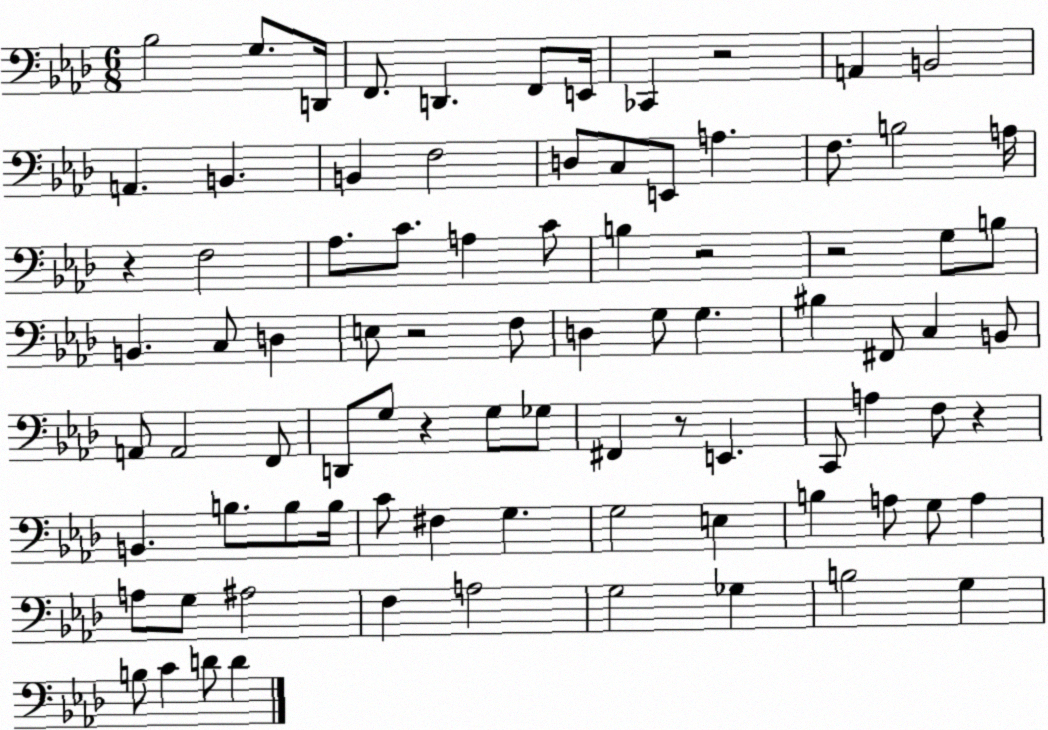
X:1
T:
M:6/8
L:1/8
K:Ab clef=bass
B,4 G,3/2 =D,,/2 | F,,3/2 =D,,3 F,, =E,,/2 | _C,,2 z4 | =A,,2 =B,,4 |
=A,,3 =B,,3 | =B,,2 F,4 | =D, C, =E,, =A,3 | F,3/2 =B,4 =A,/2 |
z2 F,4 | A,3/2 C3/2 =A,2 C | =B,2 z4 | z4 G, =B, |
=B,,3 C, =D,2 | =E, z4 F, | =D,2 G, G,3 | ^B,2 ^F,, C,2 =B,, |
=A,, =A,,4 F,, | =D,, G, z2 G, _G, | ^F,,2 z =E,,3 | C,, =A,2 F, z2 |
=B,,3 =B,3/2 =B, =B,/2 | C ^F,2 G,3 | G,4 =E,2 | =B,2 =A, G, =A,2 |
=A, G, ^A,4 | F,2 =A,4 | G,4 _G,2 | =B,4 G,2 |
=B, C2 =D =D2 |]